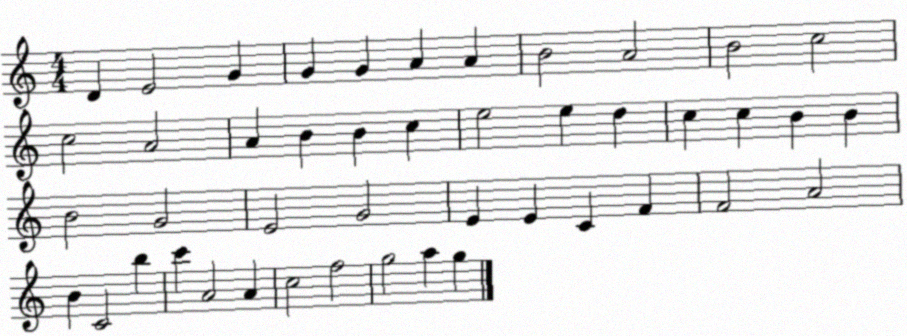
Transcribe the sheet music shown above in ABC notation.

X:1
T:
M:4/4
L:1/8
K:C
D2 E4 G2 | G2 G2 A2 A2 | B4 A4 | B4 c4 |
c4 A4 | A2 B2 B2 c2 | e4 e2 d2 | c2 c2 B2 B2 |
B4 G4 | E4 G4 | E2 E2 C2 F2 | F4 A4 |
B2 C4 b2 | c'2 A4 A2 | c4 f4 | g4 a2 g2 |]